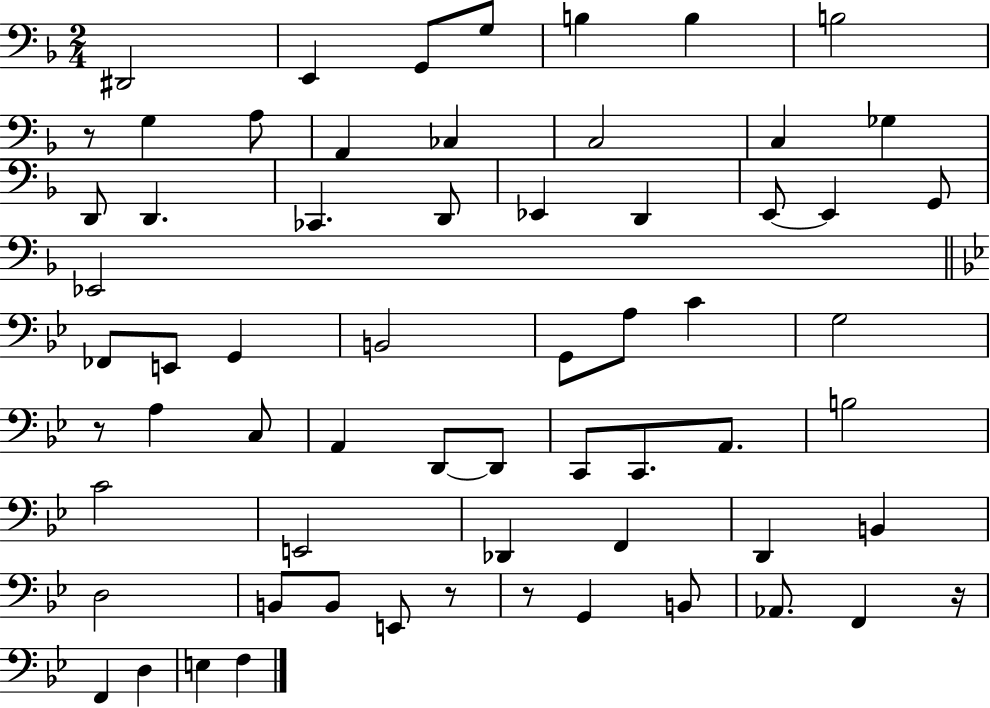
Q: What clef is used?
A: bass